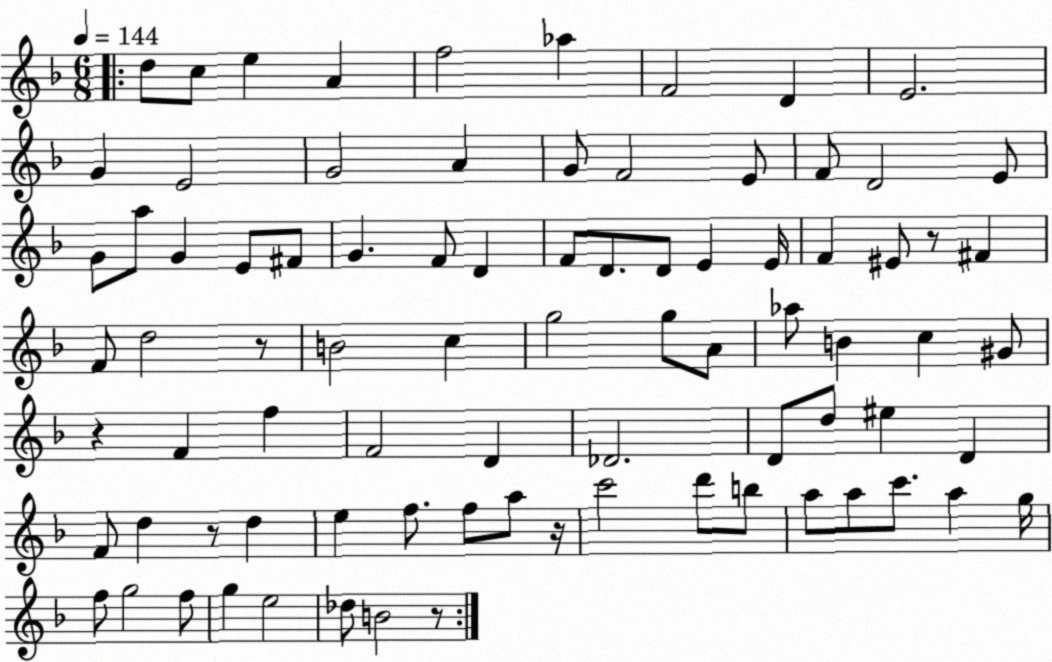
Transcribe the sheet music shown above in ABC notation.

X:1
T:
M:6/8
L:1/8
Q:1/4=144
K:F
|: d c e2 A2 | f4 _a2 | F4 D2 | E6 |
G2 E4 | G4 A2 | G F4 E | F D4 E |
G a G2 E ^F | G3 F D2 | F D3/2 D E2 E/2 | F2 ^E z ^F2 |
F d4 z | =B4 c2 | g4 g A | _a =B2 c2 ^G |
z2 F2 f2 | F4 D2 | _D6 | D d ^e2 D2 |
F d2 z d2 | e2 f3/2 f a z/2 | c'4 d' =b | a a c'3/2 a2 g/2 |
f g4 f | g2 e4 | _d =B4 z :|